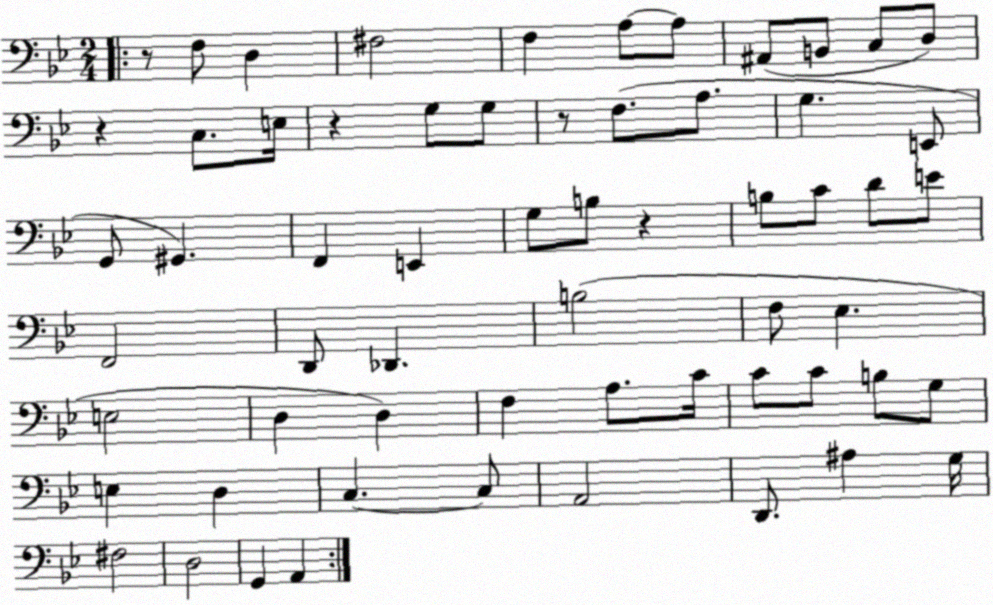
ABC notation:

X:1
T:
M:2/4
L:1/8
K:Bb clef=bass
|: z F, D,2 | ^F,4 | F,2 A,- A, | (^A,, =B,, C, D,) |
z2 C,3/2 =E,/2 | z2 G, G, | z (F,3/2 A,3/2 | G,3 =E,, |
G,, ^G,,3) | F,,2 =E,,2 | G, =B, z2 | =B, C D =E |
F,,4 | D,, _D,,3 | (=B,4 | F, E,3 |
=E,4 | D,2 D,2) | F,2 A,3/2 C/2 | C C =B, G, |
=E,2 D,2 | C,3- C, | A,,4 | D,,3/2 ^A,2 G,/2 |
^F,4 | D,4 | G,,2 A,,2 :|